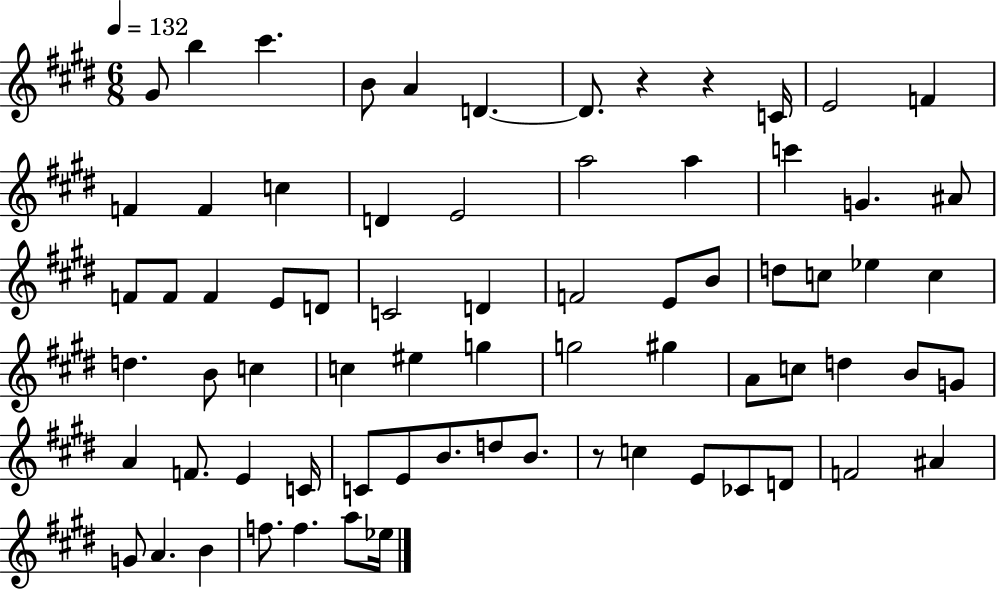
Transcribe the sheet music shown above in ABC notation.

X:1
T:
M:6/8
L:1/8
Q:1/4=132
K:E
G b2 c'3 | B A2 =D3- | =D3/2 z2 z2 =C/2 | E4 =F2 |
=F2 =F2 =c2 | =D2 E4 | a4 a2 | =c'2 =G3 ^A |
=F =F =F2 E =D | =C4 =D2 | =F4 E B | =d =c _e2 =c2 |
=d3 B =c2 | =c2 ^e2 =g2 | =g4 ^g2 | A =c =d2 B =G |
A2 =F3/2 E2 =C/2 | =C E B3/2 =d B3/2 | z =c2 E _C =D | =F4 ^A2 |
=G A3 B2 | =f3/2 =f3 a _e/2 |]